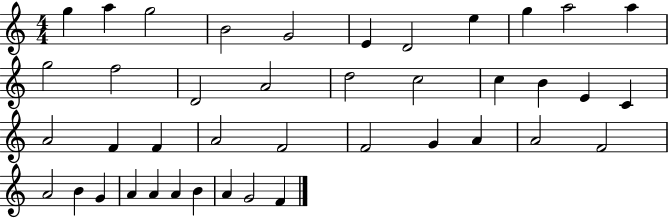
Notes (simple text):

G5/q A5/q G5/h B4/h G4/h E4/q D4/h E5/q G5/q A5/h A5/q G5/h F5/h D4/h A4/h D5/h C5/h C5/q B4/q E4/q C4/q A4/h F4/q F4/q A4/h F4/h F4/h G4/q A4/q A4/h F4/h A4/h B4/q G4/q A4/q A4/q A4/q B4/q A4/q G4/h F4/q